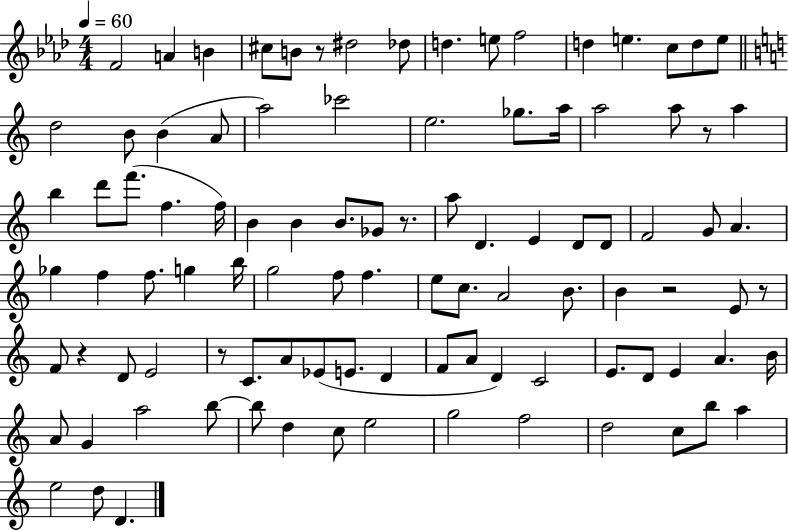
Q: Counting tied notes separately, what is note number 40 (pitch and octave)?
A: D4